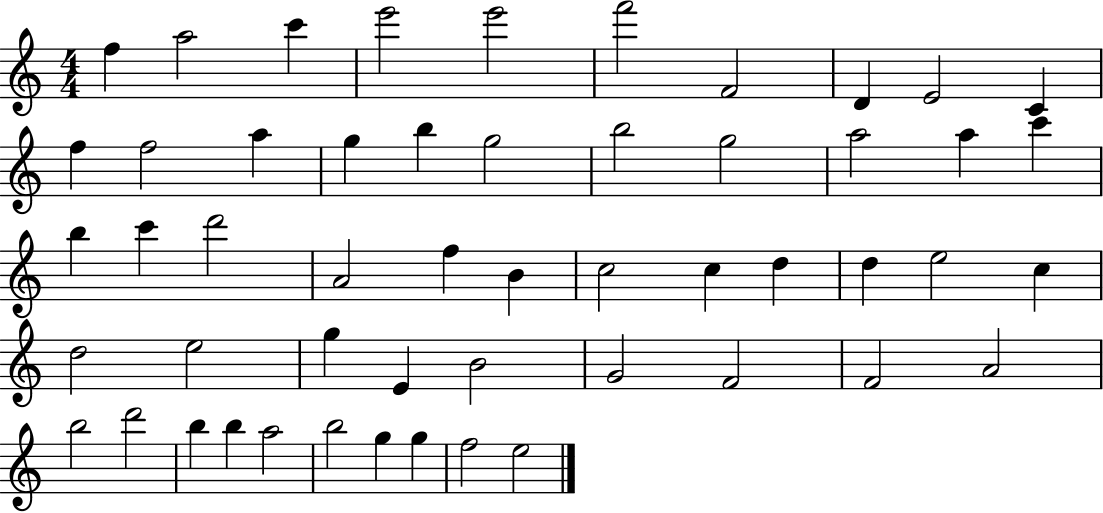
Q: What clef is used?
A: treble